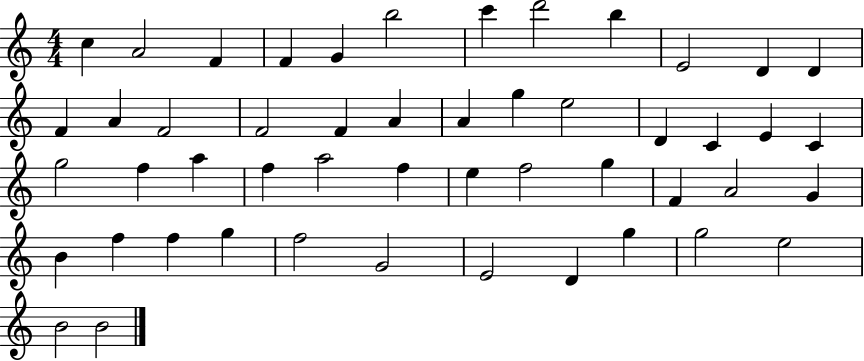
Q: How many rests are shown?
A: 0